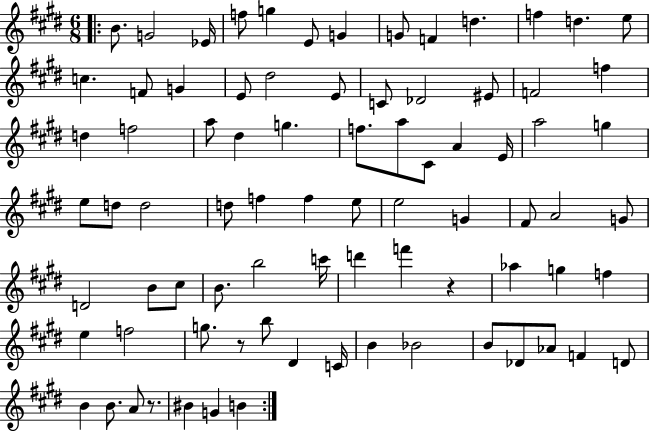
B4/e. G4/h Eb4/s F5/e G5/q E4/e G4/q G4/e F4/q D5/q. F5/q D5/q. E5/e C5/q. F4/e G4/q E4/e D#5/h E4/e C4/e Db4/h E#4/e F4/h F5/q D5/q F5/h A5/e D#5/q G5/q. F5/e. A5/e C#4/e A4/q E4/s A5/h G5/q E5/e D5/e D5/h D5/e F5/q F5/q E5/e E5/h G4/q F#4/e A4/h G4/e D4/h B4/e C#5/e B4/e. B5/h C6/s D6/q F6/q R/q Ab5/q G5/q F5/q E5/q F5/h G5/e. R/e B5/e D#4/q C4/s B4/q Bb4/h B4/e Db4/e Ab4/e F4/q D4/e B4/q B4/e. A4/e R/e. B#4/q G4/q B4/q